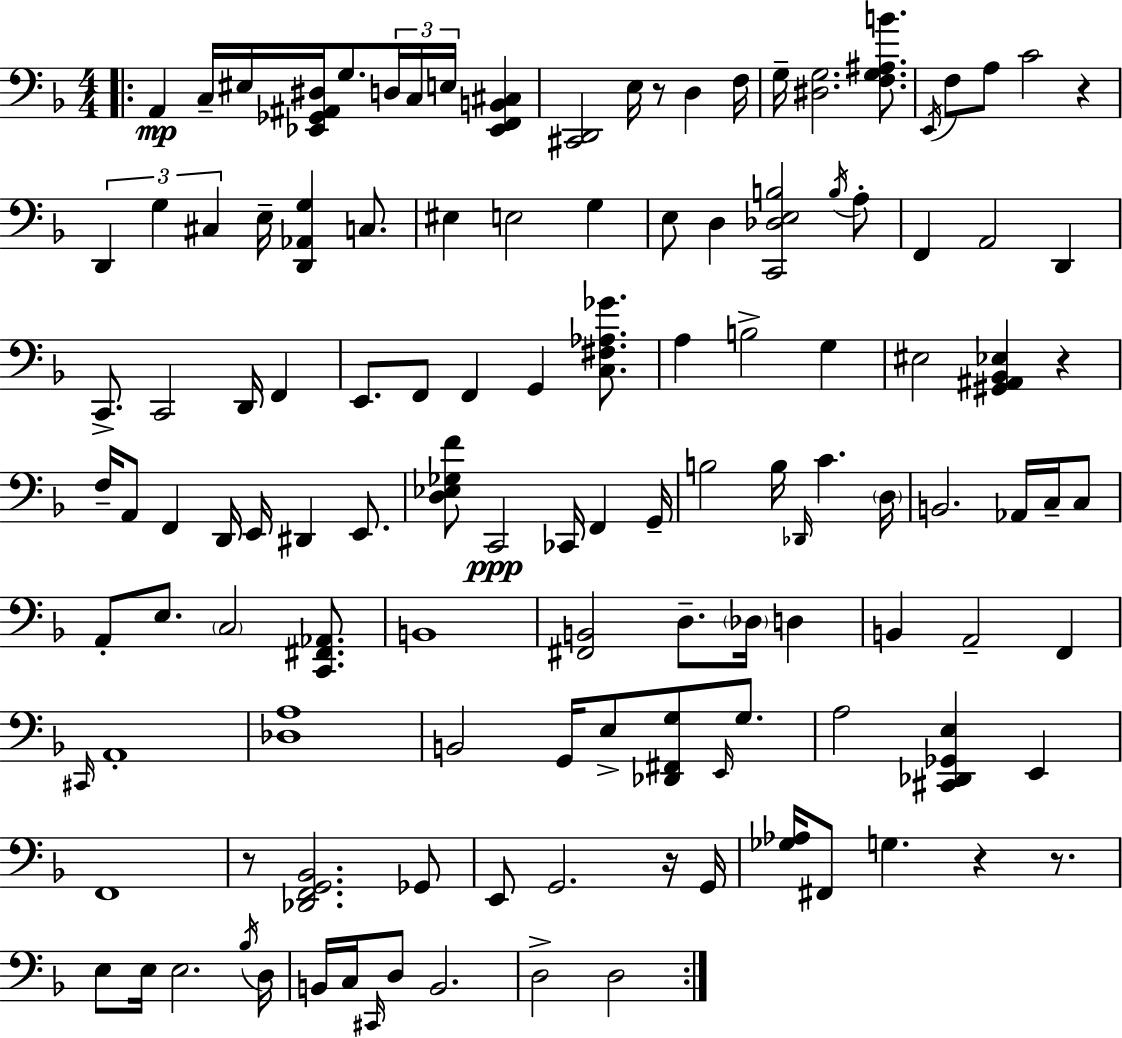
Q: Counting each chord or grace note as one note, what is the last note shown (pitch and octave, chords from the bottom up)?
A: D3